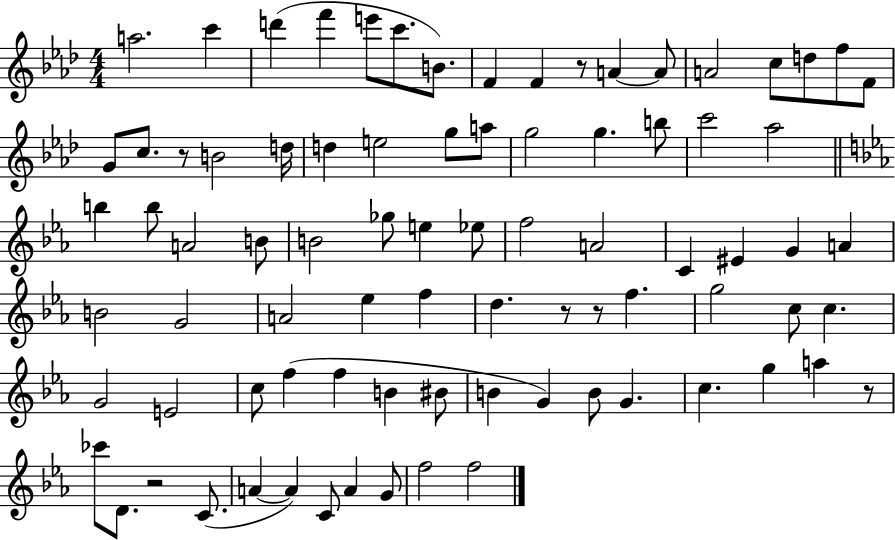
X:1
T:
M:4/4
L:1/8
K:Ab
=a6 c'2 | (=d'2 f'2 =e' c'3/2 =B3/2) | F2 F2 z =A2- =A | =A4 c =d f F |
G c3/2 z =B4 =d/2 | =d2 =e4 g =a | g4 g3 =b | c'4 a4 ||
K:Cm
=b2 =b =A4 =B | =B4 _g =e2 _e | f4 =A4 | C2 ^E2 G2 =A2 |
=B4 G4 | =A4 e2 f2 | d3 z z f3 | g4 c c3 |
G4 =E4 | c (f2 f2 =B2 ^B | =B2 G2) =B G3 | c3 g2 =a2 z |
_c' D3/2 z4 (=C3/2 | =A2- =A2) C =A2 G | f4 f4 |]